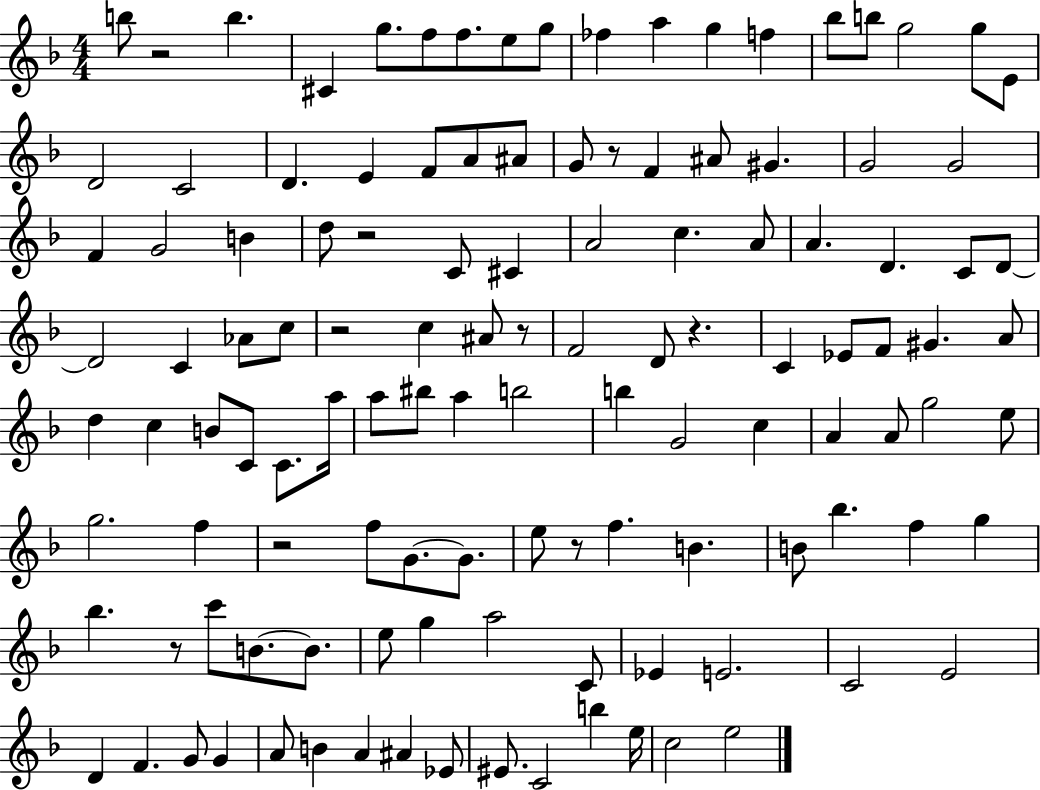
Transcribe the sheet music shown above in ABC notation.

X:1
T:
M:4/4
L:1/8
K:F
=b z4 =b3 | ^C2 g3/2 f f3/2 e g | _f2 a2 g2 =f2 | b =b g4 g E |
D4 C4 | D3 E2 F A ^A | G z F2 ^A ^G3 | G4 G4 |
F2 G4 =B2 | d z4 C ^C2 | A4 c3 A | A3 D3 C D- |
D4 C2 _A c | z4 c2 ^A z | F4 D z3 | C2 _E F ^G3 A |
d2 c2 =B C C3/2 a/2 | a ^b a2 =b4 | =b2 G4 c2 | A2 A g4 e |
g6 f2 | z4 f G3/2- G3/2 | e z f3 =B3 | =B _b3 f2 g2 |
b3 z c' =B3/2- =B3/2 | e g2 a4 C | _E2 =E6 | C4 E4 |
D2 F3 G G2 | A =B2 A2 ^A2 _E | ^E3/2 C4 =b2 =e/2 | c4 e4 |]